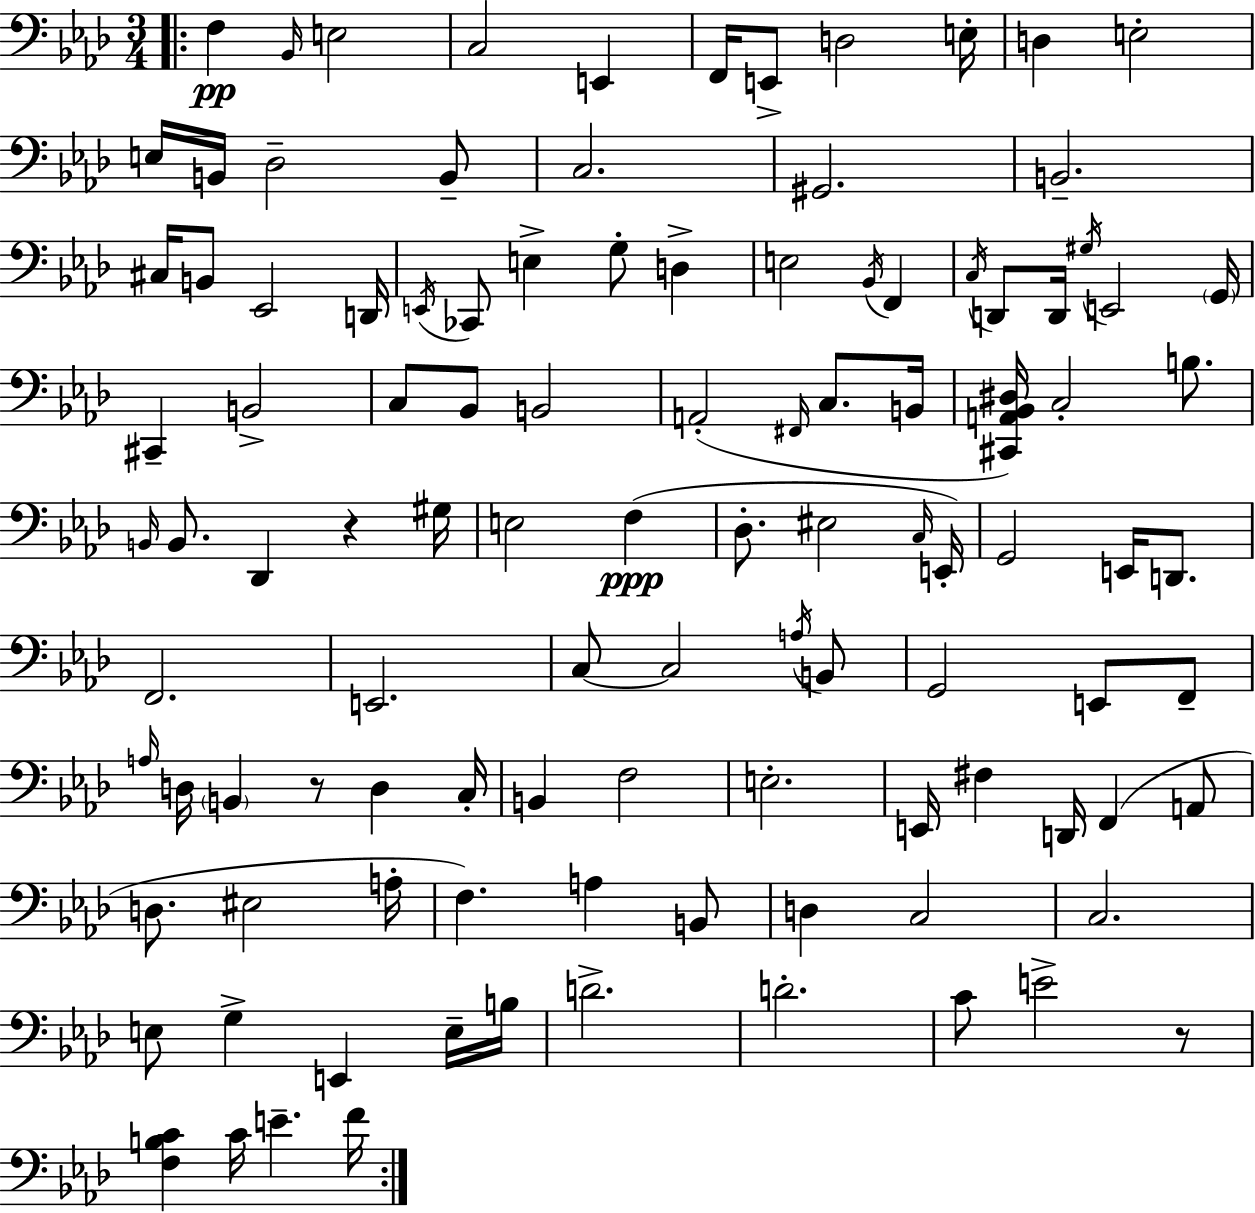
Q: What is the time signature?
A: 3/4